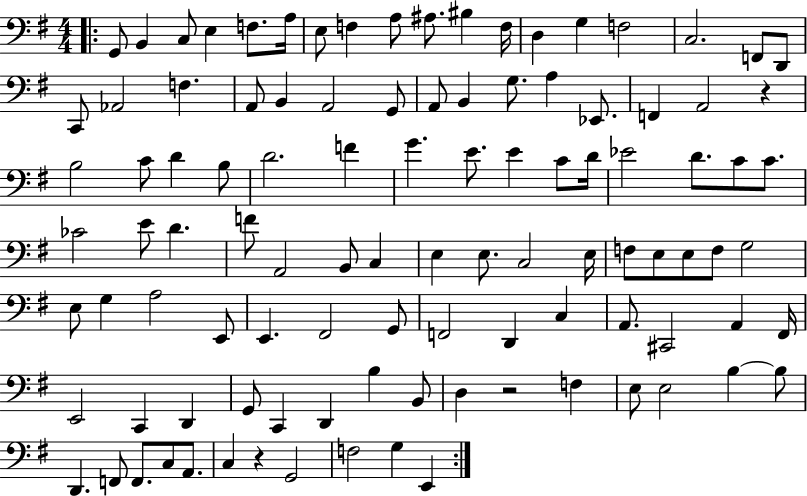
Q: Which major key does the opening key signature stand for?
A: G major